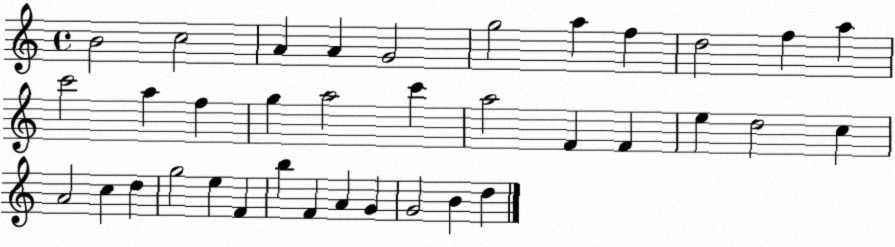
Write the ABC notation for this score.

X:1
T:
M:C
L:1/8
K:C
B4 c4 | A2 A2 G4 | g4 a2 f2 | d4 f2 a2 |
c'4 a2 f2 | g2 a4 c'2 | a4 F2 F2 | e2 d4 c2 |
A4 c2 d2 | g4 e2 F2 | b2 F2 A2 G2 | G4 B2 d2 |]